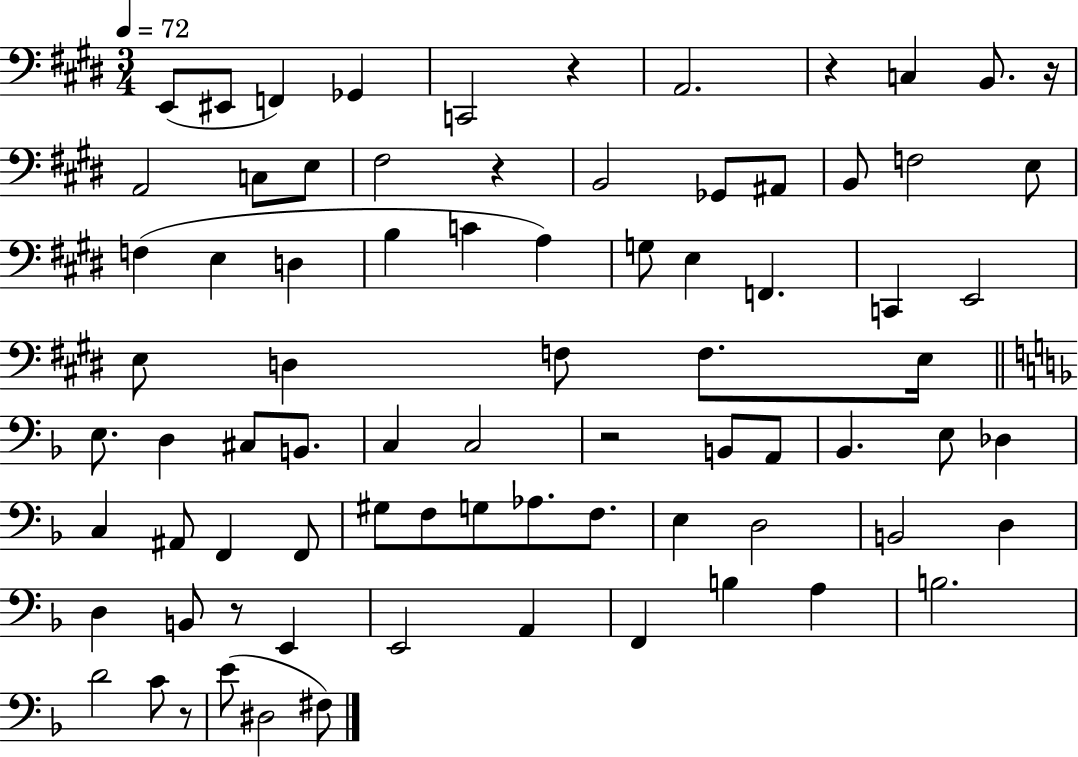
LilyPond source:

{
  \clef bass
  \numericTimeSignature
  \time 3/4
  \key e \major
  \tempo 4 = 72
  e,8( eis,8 f,4) ges,4 | c,2 r4 | a,2. | r4 c4 b,8. r16 | \break a,2 c8 e8 | fis2 r4 | b,2 ges,8 ais,8 | b,8 f2 e8 | \break f4( e4 d4 | b4 c'4 a4) | g8 e4 f,4. | c,4 e,2 | \break e8 d4 f8 f8. e16 | \bar "||" \break \key f \major e8. d4 cis8 b,8. | c4 c2 | r2 b,8 a,8 | bes,4. e8 des4 | \break c4 ais,8 f,4 f,8 | gis8 f8 g8 aes8. f8. | e4 d2 | b,2 d4 | \break d4 b,8 r8 e,4 | e,2 a,4 | f,4 b4 a4 | b2. | \break d'2 c'8 r8 | e'8( dis2 fis8) | \bar "|."
}